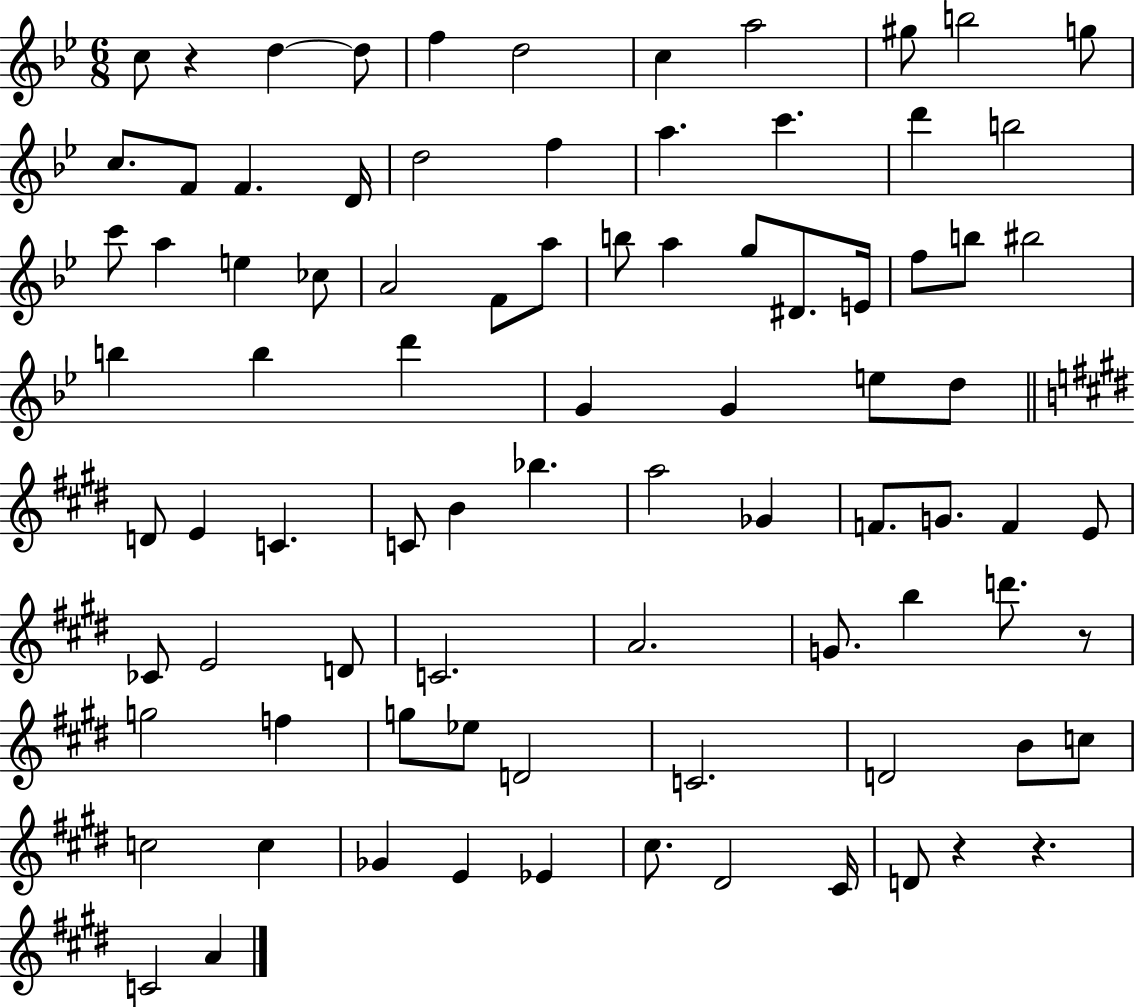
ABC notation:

X:1
T:
M:6/8
L:1/8
K:Bb
c z2 d2- d | f2 d4 | c2 a4 | ^g =b4 =g |
c3/2 F F3 D/2 | d4 f2 | a3 c'3 | d'2 =b4 |
c' a2 =e2 _c | A4 F a | =b a2 g ^D3/2 =E/2 | f =b ^b4 |
=b2 =b2 d'2 | G2 G2 =e d ||
K:E
=D E2 =C3 | =C B2 _b3 | a4 _G2 | =F3/2 =G3/2 =F2 E |
_C E4 =D | =C6 | A6 | =G3/2 b2 =d'3/2 z |
=g4 =f2 | =g _e =D4 | =C6 | =D4 B =c |
=c4 =c2 | _G2 E2 _E2 | c3/2 D4 C/2 | =D z2 z3 |
=C4 A2 |]